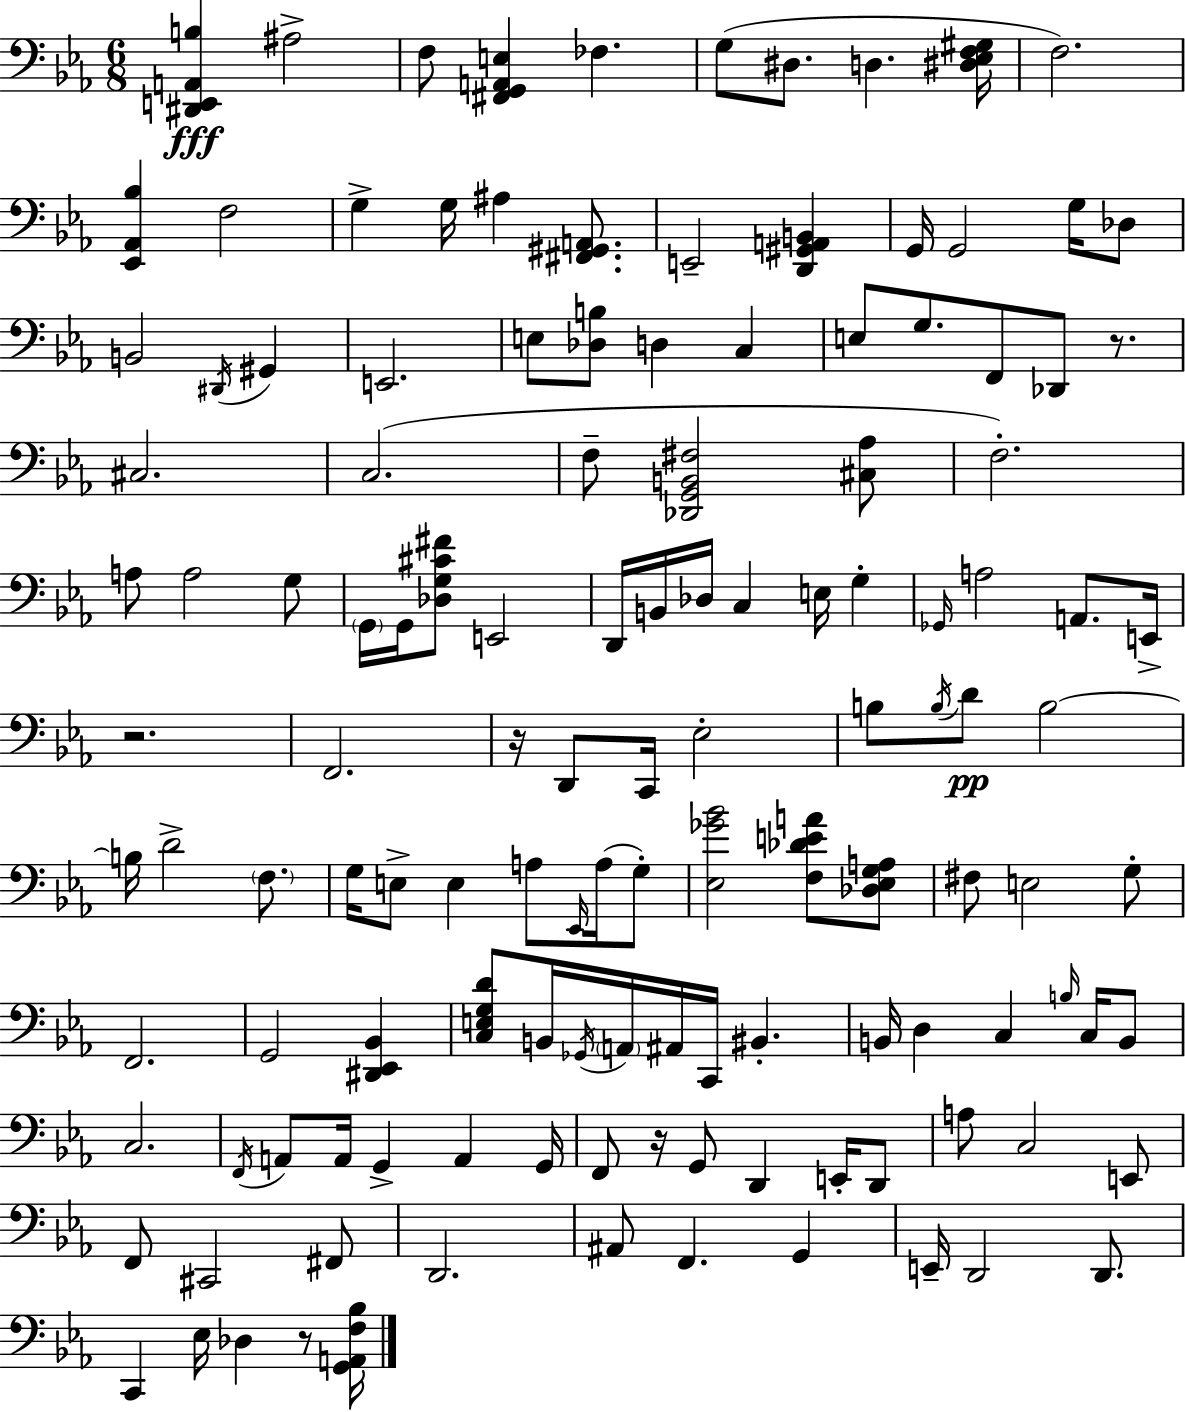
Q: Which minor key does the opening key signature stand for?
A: C minor